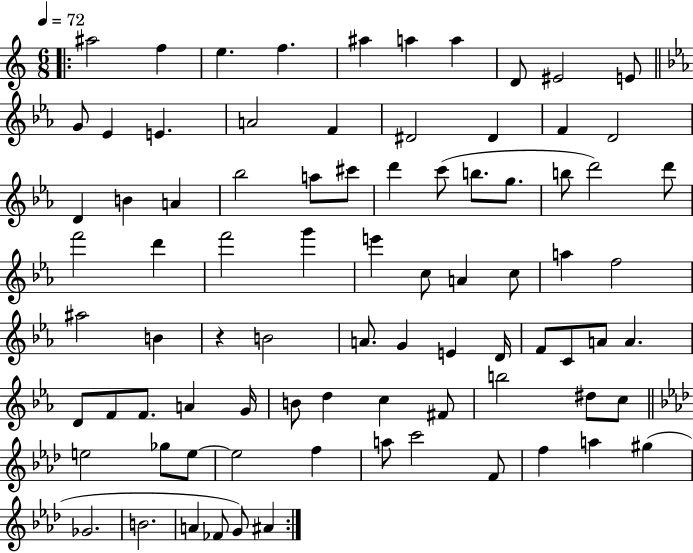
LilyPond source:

{
  \clef treble
  \numericTimeSignature
  \time 6/8
  \key c \major
  \tempo 4 = 72
  \repeat volta 2 { \bar ".|:" ais''2 f''4 | e''4. f''4. | ais''4 a''4 a''4 | d'8 eis'2 e'8 | \break \bar "||" \break \key ees \major g'8 ees'4 e'4. | a'2 f'4 | dis'2 dis'4 | f'4 d'2 | \break d'4 b'4 a'4 | bes''2 a''8 cis'''8 | d'''4 c'''8( b''8. g''8. | b''8 d'''2) d'''8 | \break f'''2 d'''4 | f'''2 g'''4 | e'''4 c''8 a'4 c''8 | a''4 f''2 | \break ais''2 b'4 | r4 b'2 | a'8. g'4 e'4 d'16 | f'8 c'8 a'8 a'4. | \break d'8 f'8 f'8. a'4 g'16 | b'8 d''4 c''4 fis'8 | b''2 dis''8 c''8 | \bar "||" \break \key aes \major e''2 ges''8 e''8~ | e''2 f''4 | a''8 c'''2 f'8 | f''4 a''4 gis''4( | \break ges'2. | b'2. | a'4 fes'8 g'8) ais'4 | }
}